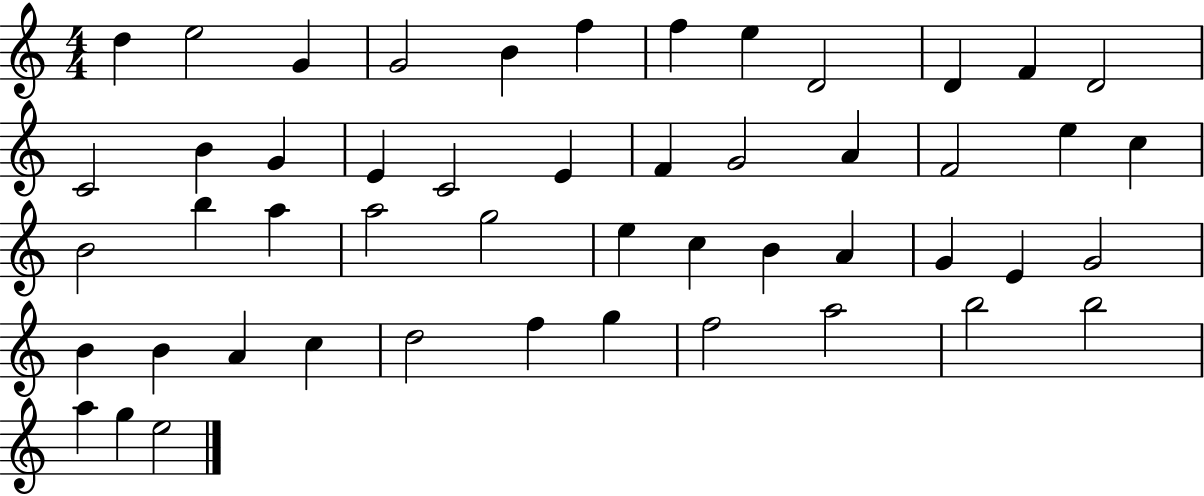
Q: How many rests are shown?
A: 0